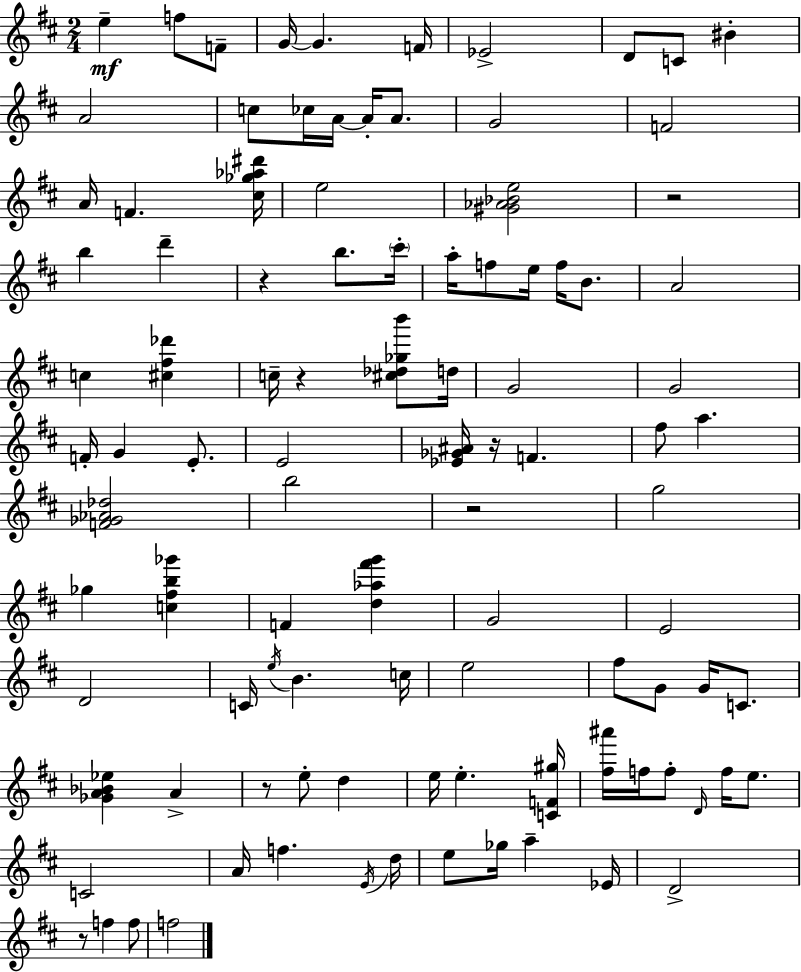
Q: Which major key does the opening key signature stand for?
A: D major